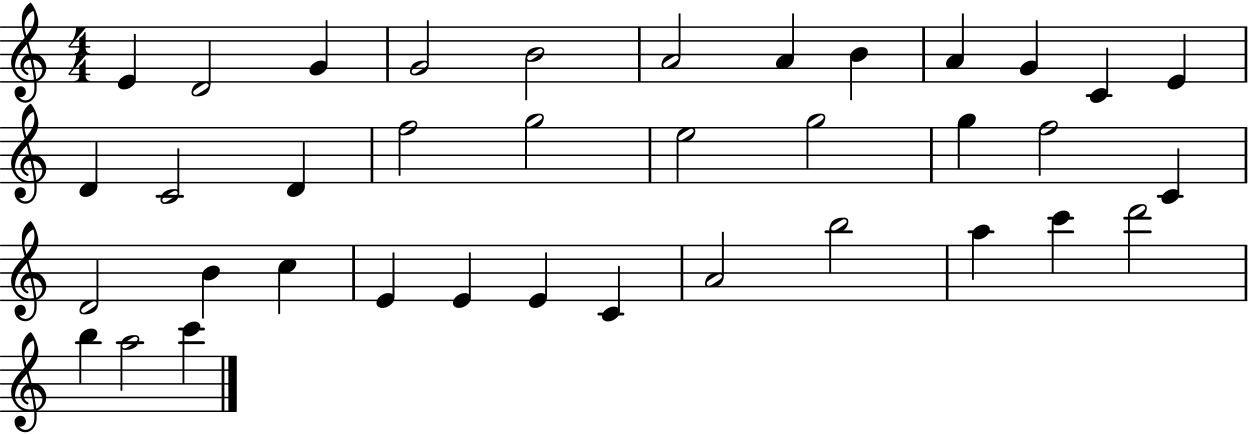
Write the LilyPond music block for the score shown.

{
  \clef treble
  \numericTimeSignature
  \time 4/4
  \key c \major
  e'4 d'2 g'4 | g'2 b'2 | a'2 a'4 b'4 | a'4 g'4 c'4 e'4 | \break d'4 c'2 d'4 | f''2 g''2 | e''2 g''2 | g''4 f''2 c'4 | \break d'2 b'4 c''4 | e'4 e'4 e'4 c'4 | a'2 b''2 | a''4 c'''4 d'''2 | \break b''4 a''2 c'''4 | \bar "|."
}